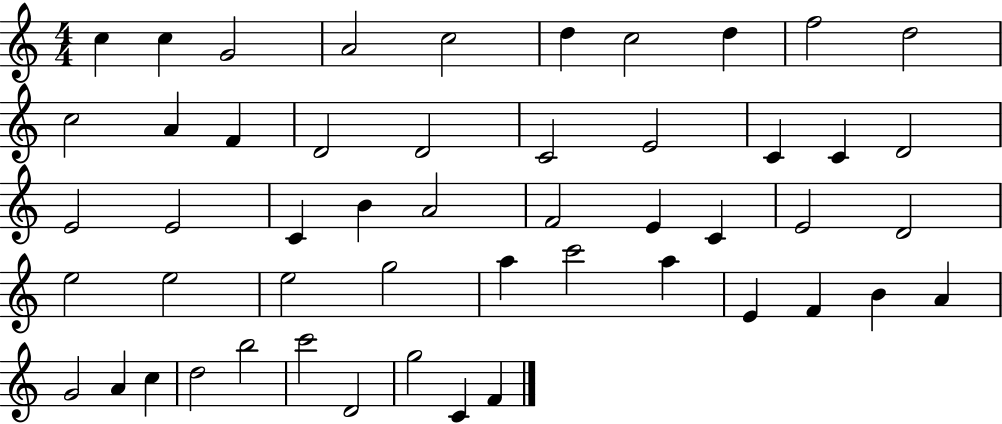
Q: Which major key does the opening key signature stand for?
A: C major